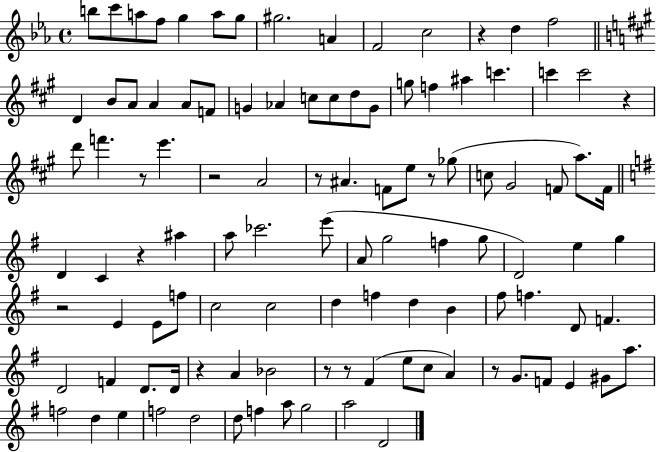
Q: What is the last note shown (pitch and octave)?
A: D4